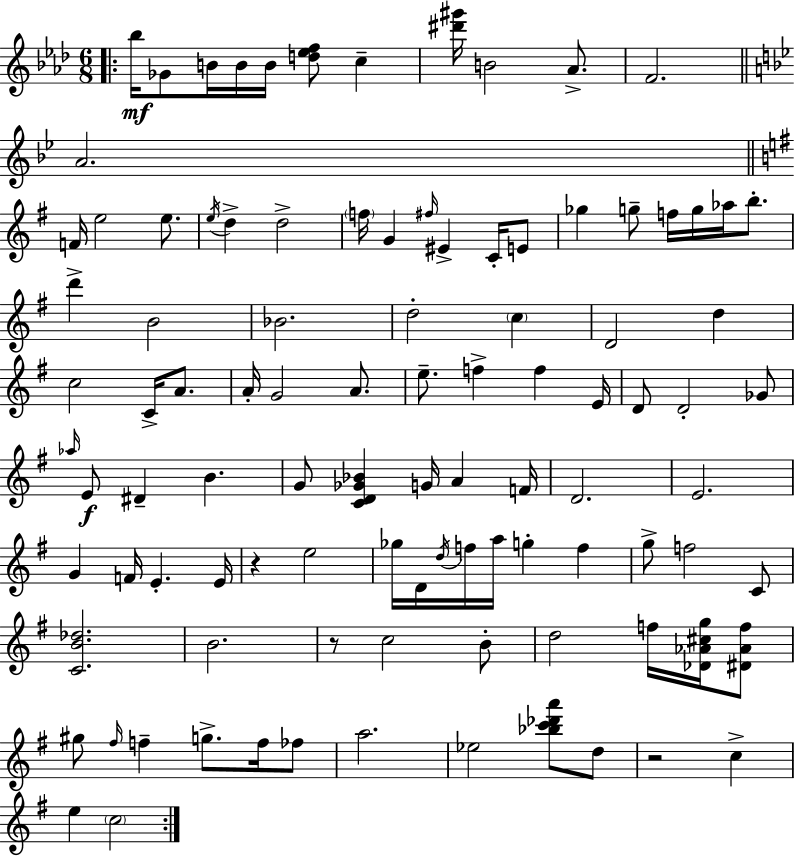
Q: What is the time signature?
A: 6/8